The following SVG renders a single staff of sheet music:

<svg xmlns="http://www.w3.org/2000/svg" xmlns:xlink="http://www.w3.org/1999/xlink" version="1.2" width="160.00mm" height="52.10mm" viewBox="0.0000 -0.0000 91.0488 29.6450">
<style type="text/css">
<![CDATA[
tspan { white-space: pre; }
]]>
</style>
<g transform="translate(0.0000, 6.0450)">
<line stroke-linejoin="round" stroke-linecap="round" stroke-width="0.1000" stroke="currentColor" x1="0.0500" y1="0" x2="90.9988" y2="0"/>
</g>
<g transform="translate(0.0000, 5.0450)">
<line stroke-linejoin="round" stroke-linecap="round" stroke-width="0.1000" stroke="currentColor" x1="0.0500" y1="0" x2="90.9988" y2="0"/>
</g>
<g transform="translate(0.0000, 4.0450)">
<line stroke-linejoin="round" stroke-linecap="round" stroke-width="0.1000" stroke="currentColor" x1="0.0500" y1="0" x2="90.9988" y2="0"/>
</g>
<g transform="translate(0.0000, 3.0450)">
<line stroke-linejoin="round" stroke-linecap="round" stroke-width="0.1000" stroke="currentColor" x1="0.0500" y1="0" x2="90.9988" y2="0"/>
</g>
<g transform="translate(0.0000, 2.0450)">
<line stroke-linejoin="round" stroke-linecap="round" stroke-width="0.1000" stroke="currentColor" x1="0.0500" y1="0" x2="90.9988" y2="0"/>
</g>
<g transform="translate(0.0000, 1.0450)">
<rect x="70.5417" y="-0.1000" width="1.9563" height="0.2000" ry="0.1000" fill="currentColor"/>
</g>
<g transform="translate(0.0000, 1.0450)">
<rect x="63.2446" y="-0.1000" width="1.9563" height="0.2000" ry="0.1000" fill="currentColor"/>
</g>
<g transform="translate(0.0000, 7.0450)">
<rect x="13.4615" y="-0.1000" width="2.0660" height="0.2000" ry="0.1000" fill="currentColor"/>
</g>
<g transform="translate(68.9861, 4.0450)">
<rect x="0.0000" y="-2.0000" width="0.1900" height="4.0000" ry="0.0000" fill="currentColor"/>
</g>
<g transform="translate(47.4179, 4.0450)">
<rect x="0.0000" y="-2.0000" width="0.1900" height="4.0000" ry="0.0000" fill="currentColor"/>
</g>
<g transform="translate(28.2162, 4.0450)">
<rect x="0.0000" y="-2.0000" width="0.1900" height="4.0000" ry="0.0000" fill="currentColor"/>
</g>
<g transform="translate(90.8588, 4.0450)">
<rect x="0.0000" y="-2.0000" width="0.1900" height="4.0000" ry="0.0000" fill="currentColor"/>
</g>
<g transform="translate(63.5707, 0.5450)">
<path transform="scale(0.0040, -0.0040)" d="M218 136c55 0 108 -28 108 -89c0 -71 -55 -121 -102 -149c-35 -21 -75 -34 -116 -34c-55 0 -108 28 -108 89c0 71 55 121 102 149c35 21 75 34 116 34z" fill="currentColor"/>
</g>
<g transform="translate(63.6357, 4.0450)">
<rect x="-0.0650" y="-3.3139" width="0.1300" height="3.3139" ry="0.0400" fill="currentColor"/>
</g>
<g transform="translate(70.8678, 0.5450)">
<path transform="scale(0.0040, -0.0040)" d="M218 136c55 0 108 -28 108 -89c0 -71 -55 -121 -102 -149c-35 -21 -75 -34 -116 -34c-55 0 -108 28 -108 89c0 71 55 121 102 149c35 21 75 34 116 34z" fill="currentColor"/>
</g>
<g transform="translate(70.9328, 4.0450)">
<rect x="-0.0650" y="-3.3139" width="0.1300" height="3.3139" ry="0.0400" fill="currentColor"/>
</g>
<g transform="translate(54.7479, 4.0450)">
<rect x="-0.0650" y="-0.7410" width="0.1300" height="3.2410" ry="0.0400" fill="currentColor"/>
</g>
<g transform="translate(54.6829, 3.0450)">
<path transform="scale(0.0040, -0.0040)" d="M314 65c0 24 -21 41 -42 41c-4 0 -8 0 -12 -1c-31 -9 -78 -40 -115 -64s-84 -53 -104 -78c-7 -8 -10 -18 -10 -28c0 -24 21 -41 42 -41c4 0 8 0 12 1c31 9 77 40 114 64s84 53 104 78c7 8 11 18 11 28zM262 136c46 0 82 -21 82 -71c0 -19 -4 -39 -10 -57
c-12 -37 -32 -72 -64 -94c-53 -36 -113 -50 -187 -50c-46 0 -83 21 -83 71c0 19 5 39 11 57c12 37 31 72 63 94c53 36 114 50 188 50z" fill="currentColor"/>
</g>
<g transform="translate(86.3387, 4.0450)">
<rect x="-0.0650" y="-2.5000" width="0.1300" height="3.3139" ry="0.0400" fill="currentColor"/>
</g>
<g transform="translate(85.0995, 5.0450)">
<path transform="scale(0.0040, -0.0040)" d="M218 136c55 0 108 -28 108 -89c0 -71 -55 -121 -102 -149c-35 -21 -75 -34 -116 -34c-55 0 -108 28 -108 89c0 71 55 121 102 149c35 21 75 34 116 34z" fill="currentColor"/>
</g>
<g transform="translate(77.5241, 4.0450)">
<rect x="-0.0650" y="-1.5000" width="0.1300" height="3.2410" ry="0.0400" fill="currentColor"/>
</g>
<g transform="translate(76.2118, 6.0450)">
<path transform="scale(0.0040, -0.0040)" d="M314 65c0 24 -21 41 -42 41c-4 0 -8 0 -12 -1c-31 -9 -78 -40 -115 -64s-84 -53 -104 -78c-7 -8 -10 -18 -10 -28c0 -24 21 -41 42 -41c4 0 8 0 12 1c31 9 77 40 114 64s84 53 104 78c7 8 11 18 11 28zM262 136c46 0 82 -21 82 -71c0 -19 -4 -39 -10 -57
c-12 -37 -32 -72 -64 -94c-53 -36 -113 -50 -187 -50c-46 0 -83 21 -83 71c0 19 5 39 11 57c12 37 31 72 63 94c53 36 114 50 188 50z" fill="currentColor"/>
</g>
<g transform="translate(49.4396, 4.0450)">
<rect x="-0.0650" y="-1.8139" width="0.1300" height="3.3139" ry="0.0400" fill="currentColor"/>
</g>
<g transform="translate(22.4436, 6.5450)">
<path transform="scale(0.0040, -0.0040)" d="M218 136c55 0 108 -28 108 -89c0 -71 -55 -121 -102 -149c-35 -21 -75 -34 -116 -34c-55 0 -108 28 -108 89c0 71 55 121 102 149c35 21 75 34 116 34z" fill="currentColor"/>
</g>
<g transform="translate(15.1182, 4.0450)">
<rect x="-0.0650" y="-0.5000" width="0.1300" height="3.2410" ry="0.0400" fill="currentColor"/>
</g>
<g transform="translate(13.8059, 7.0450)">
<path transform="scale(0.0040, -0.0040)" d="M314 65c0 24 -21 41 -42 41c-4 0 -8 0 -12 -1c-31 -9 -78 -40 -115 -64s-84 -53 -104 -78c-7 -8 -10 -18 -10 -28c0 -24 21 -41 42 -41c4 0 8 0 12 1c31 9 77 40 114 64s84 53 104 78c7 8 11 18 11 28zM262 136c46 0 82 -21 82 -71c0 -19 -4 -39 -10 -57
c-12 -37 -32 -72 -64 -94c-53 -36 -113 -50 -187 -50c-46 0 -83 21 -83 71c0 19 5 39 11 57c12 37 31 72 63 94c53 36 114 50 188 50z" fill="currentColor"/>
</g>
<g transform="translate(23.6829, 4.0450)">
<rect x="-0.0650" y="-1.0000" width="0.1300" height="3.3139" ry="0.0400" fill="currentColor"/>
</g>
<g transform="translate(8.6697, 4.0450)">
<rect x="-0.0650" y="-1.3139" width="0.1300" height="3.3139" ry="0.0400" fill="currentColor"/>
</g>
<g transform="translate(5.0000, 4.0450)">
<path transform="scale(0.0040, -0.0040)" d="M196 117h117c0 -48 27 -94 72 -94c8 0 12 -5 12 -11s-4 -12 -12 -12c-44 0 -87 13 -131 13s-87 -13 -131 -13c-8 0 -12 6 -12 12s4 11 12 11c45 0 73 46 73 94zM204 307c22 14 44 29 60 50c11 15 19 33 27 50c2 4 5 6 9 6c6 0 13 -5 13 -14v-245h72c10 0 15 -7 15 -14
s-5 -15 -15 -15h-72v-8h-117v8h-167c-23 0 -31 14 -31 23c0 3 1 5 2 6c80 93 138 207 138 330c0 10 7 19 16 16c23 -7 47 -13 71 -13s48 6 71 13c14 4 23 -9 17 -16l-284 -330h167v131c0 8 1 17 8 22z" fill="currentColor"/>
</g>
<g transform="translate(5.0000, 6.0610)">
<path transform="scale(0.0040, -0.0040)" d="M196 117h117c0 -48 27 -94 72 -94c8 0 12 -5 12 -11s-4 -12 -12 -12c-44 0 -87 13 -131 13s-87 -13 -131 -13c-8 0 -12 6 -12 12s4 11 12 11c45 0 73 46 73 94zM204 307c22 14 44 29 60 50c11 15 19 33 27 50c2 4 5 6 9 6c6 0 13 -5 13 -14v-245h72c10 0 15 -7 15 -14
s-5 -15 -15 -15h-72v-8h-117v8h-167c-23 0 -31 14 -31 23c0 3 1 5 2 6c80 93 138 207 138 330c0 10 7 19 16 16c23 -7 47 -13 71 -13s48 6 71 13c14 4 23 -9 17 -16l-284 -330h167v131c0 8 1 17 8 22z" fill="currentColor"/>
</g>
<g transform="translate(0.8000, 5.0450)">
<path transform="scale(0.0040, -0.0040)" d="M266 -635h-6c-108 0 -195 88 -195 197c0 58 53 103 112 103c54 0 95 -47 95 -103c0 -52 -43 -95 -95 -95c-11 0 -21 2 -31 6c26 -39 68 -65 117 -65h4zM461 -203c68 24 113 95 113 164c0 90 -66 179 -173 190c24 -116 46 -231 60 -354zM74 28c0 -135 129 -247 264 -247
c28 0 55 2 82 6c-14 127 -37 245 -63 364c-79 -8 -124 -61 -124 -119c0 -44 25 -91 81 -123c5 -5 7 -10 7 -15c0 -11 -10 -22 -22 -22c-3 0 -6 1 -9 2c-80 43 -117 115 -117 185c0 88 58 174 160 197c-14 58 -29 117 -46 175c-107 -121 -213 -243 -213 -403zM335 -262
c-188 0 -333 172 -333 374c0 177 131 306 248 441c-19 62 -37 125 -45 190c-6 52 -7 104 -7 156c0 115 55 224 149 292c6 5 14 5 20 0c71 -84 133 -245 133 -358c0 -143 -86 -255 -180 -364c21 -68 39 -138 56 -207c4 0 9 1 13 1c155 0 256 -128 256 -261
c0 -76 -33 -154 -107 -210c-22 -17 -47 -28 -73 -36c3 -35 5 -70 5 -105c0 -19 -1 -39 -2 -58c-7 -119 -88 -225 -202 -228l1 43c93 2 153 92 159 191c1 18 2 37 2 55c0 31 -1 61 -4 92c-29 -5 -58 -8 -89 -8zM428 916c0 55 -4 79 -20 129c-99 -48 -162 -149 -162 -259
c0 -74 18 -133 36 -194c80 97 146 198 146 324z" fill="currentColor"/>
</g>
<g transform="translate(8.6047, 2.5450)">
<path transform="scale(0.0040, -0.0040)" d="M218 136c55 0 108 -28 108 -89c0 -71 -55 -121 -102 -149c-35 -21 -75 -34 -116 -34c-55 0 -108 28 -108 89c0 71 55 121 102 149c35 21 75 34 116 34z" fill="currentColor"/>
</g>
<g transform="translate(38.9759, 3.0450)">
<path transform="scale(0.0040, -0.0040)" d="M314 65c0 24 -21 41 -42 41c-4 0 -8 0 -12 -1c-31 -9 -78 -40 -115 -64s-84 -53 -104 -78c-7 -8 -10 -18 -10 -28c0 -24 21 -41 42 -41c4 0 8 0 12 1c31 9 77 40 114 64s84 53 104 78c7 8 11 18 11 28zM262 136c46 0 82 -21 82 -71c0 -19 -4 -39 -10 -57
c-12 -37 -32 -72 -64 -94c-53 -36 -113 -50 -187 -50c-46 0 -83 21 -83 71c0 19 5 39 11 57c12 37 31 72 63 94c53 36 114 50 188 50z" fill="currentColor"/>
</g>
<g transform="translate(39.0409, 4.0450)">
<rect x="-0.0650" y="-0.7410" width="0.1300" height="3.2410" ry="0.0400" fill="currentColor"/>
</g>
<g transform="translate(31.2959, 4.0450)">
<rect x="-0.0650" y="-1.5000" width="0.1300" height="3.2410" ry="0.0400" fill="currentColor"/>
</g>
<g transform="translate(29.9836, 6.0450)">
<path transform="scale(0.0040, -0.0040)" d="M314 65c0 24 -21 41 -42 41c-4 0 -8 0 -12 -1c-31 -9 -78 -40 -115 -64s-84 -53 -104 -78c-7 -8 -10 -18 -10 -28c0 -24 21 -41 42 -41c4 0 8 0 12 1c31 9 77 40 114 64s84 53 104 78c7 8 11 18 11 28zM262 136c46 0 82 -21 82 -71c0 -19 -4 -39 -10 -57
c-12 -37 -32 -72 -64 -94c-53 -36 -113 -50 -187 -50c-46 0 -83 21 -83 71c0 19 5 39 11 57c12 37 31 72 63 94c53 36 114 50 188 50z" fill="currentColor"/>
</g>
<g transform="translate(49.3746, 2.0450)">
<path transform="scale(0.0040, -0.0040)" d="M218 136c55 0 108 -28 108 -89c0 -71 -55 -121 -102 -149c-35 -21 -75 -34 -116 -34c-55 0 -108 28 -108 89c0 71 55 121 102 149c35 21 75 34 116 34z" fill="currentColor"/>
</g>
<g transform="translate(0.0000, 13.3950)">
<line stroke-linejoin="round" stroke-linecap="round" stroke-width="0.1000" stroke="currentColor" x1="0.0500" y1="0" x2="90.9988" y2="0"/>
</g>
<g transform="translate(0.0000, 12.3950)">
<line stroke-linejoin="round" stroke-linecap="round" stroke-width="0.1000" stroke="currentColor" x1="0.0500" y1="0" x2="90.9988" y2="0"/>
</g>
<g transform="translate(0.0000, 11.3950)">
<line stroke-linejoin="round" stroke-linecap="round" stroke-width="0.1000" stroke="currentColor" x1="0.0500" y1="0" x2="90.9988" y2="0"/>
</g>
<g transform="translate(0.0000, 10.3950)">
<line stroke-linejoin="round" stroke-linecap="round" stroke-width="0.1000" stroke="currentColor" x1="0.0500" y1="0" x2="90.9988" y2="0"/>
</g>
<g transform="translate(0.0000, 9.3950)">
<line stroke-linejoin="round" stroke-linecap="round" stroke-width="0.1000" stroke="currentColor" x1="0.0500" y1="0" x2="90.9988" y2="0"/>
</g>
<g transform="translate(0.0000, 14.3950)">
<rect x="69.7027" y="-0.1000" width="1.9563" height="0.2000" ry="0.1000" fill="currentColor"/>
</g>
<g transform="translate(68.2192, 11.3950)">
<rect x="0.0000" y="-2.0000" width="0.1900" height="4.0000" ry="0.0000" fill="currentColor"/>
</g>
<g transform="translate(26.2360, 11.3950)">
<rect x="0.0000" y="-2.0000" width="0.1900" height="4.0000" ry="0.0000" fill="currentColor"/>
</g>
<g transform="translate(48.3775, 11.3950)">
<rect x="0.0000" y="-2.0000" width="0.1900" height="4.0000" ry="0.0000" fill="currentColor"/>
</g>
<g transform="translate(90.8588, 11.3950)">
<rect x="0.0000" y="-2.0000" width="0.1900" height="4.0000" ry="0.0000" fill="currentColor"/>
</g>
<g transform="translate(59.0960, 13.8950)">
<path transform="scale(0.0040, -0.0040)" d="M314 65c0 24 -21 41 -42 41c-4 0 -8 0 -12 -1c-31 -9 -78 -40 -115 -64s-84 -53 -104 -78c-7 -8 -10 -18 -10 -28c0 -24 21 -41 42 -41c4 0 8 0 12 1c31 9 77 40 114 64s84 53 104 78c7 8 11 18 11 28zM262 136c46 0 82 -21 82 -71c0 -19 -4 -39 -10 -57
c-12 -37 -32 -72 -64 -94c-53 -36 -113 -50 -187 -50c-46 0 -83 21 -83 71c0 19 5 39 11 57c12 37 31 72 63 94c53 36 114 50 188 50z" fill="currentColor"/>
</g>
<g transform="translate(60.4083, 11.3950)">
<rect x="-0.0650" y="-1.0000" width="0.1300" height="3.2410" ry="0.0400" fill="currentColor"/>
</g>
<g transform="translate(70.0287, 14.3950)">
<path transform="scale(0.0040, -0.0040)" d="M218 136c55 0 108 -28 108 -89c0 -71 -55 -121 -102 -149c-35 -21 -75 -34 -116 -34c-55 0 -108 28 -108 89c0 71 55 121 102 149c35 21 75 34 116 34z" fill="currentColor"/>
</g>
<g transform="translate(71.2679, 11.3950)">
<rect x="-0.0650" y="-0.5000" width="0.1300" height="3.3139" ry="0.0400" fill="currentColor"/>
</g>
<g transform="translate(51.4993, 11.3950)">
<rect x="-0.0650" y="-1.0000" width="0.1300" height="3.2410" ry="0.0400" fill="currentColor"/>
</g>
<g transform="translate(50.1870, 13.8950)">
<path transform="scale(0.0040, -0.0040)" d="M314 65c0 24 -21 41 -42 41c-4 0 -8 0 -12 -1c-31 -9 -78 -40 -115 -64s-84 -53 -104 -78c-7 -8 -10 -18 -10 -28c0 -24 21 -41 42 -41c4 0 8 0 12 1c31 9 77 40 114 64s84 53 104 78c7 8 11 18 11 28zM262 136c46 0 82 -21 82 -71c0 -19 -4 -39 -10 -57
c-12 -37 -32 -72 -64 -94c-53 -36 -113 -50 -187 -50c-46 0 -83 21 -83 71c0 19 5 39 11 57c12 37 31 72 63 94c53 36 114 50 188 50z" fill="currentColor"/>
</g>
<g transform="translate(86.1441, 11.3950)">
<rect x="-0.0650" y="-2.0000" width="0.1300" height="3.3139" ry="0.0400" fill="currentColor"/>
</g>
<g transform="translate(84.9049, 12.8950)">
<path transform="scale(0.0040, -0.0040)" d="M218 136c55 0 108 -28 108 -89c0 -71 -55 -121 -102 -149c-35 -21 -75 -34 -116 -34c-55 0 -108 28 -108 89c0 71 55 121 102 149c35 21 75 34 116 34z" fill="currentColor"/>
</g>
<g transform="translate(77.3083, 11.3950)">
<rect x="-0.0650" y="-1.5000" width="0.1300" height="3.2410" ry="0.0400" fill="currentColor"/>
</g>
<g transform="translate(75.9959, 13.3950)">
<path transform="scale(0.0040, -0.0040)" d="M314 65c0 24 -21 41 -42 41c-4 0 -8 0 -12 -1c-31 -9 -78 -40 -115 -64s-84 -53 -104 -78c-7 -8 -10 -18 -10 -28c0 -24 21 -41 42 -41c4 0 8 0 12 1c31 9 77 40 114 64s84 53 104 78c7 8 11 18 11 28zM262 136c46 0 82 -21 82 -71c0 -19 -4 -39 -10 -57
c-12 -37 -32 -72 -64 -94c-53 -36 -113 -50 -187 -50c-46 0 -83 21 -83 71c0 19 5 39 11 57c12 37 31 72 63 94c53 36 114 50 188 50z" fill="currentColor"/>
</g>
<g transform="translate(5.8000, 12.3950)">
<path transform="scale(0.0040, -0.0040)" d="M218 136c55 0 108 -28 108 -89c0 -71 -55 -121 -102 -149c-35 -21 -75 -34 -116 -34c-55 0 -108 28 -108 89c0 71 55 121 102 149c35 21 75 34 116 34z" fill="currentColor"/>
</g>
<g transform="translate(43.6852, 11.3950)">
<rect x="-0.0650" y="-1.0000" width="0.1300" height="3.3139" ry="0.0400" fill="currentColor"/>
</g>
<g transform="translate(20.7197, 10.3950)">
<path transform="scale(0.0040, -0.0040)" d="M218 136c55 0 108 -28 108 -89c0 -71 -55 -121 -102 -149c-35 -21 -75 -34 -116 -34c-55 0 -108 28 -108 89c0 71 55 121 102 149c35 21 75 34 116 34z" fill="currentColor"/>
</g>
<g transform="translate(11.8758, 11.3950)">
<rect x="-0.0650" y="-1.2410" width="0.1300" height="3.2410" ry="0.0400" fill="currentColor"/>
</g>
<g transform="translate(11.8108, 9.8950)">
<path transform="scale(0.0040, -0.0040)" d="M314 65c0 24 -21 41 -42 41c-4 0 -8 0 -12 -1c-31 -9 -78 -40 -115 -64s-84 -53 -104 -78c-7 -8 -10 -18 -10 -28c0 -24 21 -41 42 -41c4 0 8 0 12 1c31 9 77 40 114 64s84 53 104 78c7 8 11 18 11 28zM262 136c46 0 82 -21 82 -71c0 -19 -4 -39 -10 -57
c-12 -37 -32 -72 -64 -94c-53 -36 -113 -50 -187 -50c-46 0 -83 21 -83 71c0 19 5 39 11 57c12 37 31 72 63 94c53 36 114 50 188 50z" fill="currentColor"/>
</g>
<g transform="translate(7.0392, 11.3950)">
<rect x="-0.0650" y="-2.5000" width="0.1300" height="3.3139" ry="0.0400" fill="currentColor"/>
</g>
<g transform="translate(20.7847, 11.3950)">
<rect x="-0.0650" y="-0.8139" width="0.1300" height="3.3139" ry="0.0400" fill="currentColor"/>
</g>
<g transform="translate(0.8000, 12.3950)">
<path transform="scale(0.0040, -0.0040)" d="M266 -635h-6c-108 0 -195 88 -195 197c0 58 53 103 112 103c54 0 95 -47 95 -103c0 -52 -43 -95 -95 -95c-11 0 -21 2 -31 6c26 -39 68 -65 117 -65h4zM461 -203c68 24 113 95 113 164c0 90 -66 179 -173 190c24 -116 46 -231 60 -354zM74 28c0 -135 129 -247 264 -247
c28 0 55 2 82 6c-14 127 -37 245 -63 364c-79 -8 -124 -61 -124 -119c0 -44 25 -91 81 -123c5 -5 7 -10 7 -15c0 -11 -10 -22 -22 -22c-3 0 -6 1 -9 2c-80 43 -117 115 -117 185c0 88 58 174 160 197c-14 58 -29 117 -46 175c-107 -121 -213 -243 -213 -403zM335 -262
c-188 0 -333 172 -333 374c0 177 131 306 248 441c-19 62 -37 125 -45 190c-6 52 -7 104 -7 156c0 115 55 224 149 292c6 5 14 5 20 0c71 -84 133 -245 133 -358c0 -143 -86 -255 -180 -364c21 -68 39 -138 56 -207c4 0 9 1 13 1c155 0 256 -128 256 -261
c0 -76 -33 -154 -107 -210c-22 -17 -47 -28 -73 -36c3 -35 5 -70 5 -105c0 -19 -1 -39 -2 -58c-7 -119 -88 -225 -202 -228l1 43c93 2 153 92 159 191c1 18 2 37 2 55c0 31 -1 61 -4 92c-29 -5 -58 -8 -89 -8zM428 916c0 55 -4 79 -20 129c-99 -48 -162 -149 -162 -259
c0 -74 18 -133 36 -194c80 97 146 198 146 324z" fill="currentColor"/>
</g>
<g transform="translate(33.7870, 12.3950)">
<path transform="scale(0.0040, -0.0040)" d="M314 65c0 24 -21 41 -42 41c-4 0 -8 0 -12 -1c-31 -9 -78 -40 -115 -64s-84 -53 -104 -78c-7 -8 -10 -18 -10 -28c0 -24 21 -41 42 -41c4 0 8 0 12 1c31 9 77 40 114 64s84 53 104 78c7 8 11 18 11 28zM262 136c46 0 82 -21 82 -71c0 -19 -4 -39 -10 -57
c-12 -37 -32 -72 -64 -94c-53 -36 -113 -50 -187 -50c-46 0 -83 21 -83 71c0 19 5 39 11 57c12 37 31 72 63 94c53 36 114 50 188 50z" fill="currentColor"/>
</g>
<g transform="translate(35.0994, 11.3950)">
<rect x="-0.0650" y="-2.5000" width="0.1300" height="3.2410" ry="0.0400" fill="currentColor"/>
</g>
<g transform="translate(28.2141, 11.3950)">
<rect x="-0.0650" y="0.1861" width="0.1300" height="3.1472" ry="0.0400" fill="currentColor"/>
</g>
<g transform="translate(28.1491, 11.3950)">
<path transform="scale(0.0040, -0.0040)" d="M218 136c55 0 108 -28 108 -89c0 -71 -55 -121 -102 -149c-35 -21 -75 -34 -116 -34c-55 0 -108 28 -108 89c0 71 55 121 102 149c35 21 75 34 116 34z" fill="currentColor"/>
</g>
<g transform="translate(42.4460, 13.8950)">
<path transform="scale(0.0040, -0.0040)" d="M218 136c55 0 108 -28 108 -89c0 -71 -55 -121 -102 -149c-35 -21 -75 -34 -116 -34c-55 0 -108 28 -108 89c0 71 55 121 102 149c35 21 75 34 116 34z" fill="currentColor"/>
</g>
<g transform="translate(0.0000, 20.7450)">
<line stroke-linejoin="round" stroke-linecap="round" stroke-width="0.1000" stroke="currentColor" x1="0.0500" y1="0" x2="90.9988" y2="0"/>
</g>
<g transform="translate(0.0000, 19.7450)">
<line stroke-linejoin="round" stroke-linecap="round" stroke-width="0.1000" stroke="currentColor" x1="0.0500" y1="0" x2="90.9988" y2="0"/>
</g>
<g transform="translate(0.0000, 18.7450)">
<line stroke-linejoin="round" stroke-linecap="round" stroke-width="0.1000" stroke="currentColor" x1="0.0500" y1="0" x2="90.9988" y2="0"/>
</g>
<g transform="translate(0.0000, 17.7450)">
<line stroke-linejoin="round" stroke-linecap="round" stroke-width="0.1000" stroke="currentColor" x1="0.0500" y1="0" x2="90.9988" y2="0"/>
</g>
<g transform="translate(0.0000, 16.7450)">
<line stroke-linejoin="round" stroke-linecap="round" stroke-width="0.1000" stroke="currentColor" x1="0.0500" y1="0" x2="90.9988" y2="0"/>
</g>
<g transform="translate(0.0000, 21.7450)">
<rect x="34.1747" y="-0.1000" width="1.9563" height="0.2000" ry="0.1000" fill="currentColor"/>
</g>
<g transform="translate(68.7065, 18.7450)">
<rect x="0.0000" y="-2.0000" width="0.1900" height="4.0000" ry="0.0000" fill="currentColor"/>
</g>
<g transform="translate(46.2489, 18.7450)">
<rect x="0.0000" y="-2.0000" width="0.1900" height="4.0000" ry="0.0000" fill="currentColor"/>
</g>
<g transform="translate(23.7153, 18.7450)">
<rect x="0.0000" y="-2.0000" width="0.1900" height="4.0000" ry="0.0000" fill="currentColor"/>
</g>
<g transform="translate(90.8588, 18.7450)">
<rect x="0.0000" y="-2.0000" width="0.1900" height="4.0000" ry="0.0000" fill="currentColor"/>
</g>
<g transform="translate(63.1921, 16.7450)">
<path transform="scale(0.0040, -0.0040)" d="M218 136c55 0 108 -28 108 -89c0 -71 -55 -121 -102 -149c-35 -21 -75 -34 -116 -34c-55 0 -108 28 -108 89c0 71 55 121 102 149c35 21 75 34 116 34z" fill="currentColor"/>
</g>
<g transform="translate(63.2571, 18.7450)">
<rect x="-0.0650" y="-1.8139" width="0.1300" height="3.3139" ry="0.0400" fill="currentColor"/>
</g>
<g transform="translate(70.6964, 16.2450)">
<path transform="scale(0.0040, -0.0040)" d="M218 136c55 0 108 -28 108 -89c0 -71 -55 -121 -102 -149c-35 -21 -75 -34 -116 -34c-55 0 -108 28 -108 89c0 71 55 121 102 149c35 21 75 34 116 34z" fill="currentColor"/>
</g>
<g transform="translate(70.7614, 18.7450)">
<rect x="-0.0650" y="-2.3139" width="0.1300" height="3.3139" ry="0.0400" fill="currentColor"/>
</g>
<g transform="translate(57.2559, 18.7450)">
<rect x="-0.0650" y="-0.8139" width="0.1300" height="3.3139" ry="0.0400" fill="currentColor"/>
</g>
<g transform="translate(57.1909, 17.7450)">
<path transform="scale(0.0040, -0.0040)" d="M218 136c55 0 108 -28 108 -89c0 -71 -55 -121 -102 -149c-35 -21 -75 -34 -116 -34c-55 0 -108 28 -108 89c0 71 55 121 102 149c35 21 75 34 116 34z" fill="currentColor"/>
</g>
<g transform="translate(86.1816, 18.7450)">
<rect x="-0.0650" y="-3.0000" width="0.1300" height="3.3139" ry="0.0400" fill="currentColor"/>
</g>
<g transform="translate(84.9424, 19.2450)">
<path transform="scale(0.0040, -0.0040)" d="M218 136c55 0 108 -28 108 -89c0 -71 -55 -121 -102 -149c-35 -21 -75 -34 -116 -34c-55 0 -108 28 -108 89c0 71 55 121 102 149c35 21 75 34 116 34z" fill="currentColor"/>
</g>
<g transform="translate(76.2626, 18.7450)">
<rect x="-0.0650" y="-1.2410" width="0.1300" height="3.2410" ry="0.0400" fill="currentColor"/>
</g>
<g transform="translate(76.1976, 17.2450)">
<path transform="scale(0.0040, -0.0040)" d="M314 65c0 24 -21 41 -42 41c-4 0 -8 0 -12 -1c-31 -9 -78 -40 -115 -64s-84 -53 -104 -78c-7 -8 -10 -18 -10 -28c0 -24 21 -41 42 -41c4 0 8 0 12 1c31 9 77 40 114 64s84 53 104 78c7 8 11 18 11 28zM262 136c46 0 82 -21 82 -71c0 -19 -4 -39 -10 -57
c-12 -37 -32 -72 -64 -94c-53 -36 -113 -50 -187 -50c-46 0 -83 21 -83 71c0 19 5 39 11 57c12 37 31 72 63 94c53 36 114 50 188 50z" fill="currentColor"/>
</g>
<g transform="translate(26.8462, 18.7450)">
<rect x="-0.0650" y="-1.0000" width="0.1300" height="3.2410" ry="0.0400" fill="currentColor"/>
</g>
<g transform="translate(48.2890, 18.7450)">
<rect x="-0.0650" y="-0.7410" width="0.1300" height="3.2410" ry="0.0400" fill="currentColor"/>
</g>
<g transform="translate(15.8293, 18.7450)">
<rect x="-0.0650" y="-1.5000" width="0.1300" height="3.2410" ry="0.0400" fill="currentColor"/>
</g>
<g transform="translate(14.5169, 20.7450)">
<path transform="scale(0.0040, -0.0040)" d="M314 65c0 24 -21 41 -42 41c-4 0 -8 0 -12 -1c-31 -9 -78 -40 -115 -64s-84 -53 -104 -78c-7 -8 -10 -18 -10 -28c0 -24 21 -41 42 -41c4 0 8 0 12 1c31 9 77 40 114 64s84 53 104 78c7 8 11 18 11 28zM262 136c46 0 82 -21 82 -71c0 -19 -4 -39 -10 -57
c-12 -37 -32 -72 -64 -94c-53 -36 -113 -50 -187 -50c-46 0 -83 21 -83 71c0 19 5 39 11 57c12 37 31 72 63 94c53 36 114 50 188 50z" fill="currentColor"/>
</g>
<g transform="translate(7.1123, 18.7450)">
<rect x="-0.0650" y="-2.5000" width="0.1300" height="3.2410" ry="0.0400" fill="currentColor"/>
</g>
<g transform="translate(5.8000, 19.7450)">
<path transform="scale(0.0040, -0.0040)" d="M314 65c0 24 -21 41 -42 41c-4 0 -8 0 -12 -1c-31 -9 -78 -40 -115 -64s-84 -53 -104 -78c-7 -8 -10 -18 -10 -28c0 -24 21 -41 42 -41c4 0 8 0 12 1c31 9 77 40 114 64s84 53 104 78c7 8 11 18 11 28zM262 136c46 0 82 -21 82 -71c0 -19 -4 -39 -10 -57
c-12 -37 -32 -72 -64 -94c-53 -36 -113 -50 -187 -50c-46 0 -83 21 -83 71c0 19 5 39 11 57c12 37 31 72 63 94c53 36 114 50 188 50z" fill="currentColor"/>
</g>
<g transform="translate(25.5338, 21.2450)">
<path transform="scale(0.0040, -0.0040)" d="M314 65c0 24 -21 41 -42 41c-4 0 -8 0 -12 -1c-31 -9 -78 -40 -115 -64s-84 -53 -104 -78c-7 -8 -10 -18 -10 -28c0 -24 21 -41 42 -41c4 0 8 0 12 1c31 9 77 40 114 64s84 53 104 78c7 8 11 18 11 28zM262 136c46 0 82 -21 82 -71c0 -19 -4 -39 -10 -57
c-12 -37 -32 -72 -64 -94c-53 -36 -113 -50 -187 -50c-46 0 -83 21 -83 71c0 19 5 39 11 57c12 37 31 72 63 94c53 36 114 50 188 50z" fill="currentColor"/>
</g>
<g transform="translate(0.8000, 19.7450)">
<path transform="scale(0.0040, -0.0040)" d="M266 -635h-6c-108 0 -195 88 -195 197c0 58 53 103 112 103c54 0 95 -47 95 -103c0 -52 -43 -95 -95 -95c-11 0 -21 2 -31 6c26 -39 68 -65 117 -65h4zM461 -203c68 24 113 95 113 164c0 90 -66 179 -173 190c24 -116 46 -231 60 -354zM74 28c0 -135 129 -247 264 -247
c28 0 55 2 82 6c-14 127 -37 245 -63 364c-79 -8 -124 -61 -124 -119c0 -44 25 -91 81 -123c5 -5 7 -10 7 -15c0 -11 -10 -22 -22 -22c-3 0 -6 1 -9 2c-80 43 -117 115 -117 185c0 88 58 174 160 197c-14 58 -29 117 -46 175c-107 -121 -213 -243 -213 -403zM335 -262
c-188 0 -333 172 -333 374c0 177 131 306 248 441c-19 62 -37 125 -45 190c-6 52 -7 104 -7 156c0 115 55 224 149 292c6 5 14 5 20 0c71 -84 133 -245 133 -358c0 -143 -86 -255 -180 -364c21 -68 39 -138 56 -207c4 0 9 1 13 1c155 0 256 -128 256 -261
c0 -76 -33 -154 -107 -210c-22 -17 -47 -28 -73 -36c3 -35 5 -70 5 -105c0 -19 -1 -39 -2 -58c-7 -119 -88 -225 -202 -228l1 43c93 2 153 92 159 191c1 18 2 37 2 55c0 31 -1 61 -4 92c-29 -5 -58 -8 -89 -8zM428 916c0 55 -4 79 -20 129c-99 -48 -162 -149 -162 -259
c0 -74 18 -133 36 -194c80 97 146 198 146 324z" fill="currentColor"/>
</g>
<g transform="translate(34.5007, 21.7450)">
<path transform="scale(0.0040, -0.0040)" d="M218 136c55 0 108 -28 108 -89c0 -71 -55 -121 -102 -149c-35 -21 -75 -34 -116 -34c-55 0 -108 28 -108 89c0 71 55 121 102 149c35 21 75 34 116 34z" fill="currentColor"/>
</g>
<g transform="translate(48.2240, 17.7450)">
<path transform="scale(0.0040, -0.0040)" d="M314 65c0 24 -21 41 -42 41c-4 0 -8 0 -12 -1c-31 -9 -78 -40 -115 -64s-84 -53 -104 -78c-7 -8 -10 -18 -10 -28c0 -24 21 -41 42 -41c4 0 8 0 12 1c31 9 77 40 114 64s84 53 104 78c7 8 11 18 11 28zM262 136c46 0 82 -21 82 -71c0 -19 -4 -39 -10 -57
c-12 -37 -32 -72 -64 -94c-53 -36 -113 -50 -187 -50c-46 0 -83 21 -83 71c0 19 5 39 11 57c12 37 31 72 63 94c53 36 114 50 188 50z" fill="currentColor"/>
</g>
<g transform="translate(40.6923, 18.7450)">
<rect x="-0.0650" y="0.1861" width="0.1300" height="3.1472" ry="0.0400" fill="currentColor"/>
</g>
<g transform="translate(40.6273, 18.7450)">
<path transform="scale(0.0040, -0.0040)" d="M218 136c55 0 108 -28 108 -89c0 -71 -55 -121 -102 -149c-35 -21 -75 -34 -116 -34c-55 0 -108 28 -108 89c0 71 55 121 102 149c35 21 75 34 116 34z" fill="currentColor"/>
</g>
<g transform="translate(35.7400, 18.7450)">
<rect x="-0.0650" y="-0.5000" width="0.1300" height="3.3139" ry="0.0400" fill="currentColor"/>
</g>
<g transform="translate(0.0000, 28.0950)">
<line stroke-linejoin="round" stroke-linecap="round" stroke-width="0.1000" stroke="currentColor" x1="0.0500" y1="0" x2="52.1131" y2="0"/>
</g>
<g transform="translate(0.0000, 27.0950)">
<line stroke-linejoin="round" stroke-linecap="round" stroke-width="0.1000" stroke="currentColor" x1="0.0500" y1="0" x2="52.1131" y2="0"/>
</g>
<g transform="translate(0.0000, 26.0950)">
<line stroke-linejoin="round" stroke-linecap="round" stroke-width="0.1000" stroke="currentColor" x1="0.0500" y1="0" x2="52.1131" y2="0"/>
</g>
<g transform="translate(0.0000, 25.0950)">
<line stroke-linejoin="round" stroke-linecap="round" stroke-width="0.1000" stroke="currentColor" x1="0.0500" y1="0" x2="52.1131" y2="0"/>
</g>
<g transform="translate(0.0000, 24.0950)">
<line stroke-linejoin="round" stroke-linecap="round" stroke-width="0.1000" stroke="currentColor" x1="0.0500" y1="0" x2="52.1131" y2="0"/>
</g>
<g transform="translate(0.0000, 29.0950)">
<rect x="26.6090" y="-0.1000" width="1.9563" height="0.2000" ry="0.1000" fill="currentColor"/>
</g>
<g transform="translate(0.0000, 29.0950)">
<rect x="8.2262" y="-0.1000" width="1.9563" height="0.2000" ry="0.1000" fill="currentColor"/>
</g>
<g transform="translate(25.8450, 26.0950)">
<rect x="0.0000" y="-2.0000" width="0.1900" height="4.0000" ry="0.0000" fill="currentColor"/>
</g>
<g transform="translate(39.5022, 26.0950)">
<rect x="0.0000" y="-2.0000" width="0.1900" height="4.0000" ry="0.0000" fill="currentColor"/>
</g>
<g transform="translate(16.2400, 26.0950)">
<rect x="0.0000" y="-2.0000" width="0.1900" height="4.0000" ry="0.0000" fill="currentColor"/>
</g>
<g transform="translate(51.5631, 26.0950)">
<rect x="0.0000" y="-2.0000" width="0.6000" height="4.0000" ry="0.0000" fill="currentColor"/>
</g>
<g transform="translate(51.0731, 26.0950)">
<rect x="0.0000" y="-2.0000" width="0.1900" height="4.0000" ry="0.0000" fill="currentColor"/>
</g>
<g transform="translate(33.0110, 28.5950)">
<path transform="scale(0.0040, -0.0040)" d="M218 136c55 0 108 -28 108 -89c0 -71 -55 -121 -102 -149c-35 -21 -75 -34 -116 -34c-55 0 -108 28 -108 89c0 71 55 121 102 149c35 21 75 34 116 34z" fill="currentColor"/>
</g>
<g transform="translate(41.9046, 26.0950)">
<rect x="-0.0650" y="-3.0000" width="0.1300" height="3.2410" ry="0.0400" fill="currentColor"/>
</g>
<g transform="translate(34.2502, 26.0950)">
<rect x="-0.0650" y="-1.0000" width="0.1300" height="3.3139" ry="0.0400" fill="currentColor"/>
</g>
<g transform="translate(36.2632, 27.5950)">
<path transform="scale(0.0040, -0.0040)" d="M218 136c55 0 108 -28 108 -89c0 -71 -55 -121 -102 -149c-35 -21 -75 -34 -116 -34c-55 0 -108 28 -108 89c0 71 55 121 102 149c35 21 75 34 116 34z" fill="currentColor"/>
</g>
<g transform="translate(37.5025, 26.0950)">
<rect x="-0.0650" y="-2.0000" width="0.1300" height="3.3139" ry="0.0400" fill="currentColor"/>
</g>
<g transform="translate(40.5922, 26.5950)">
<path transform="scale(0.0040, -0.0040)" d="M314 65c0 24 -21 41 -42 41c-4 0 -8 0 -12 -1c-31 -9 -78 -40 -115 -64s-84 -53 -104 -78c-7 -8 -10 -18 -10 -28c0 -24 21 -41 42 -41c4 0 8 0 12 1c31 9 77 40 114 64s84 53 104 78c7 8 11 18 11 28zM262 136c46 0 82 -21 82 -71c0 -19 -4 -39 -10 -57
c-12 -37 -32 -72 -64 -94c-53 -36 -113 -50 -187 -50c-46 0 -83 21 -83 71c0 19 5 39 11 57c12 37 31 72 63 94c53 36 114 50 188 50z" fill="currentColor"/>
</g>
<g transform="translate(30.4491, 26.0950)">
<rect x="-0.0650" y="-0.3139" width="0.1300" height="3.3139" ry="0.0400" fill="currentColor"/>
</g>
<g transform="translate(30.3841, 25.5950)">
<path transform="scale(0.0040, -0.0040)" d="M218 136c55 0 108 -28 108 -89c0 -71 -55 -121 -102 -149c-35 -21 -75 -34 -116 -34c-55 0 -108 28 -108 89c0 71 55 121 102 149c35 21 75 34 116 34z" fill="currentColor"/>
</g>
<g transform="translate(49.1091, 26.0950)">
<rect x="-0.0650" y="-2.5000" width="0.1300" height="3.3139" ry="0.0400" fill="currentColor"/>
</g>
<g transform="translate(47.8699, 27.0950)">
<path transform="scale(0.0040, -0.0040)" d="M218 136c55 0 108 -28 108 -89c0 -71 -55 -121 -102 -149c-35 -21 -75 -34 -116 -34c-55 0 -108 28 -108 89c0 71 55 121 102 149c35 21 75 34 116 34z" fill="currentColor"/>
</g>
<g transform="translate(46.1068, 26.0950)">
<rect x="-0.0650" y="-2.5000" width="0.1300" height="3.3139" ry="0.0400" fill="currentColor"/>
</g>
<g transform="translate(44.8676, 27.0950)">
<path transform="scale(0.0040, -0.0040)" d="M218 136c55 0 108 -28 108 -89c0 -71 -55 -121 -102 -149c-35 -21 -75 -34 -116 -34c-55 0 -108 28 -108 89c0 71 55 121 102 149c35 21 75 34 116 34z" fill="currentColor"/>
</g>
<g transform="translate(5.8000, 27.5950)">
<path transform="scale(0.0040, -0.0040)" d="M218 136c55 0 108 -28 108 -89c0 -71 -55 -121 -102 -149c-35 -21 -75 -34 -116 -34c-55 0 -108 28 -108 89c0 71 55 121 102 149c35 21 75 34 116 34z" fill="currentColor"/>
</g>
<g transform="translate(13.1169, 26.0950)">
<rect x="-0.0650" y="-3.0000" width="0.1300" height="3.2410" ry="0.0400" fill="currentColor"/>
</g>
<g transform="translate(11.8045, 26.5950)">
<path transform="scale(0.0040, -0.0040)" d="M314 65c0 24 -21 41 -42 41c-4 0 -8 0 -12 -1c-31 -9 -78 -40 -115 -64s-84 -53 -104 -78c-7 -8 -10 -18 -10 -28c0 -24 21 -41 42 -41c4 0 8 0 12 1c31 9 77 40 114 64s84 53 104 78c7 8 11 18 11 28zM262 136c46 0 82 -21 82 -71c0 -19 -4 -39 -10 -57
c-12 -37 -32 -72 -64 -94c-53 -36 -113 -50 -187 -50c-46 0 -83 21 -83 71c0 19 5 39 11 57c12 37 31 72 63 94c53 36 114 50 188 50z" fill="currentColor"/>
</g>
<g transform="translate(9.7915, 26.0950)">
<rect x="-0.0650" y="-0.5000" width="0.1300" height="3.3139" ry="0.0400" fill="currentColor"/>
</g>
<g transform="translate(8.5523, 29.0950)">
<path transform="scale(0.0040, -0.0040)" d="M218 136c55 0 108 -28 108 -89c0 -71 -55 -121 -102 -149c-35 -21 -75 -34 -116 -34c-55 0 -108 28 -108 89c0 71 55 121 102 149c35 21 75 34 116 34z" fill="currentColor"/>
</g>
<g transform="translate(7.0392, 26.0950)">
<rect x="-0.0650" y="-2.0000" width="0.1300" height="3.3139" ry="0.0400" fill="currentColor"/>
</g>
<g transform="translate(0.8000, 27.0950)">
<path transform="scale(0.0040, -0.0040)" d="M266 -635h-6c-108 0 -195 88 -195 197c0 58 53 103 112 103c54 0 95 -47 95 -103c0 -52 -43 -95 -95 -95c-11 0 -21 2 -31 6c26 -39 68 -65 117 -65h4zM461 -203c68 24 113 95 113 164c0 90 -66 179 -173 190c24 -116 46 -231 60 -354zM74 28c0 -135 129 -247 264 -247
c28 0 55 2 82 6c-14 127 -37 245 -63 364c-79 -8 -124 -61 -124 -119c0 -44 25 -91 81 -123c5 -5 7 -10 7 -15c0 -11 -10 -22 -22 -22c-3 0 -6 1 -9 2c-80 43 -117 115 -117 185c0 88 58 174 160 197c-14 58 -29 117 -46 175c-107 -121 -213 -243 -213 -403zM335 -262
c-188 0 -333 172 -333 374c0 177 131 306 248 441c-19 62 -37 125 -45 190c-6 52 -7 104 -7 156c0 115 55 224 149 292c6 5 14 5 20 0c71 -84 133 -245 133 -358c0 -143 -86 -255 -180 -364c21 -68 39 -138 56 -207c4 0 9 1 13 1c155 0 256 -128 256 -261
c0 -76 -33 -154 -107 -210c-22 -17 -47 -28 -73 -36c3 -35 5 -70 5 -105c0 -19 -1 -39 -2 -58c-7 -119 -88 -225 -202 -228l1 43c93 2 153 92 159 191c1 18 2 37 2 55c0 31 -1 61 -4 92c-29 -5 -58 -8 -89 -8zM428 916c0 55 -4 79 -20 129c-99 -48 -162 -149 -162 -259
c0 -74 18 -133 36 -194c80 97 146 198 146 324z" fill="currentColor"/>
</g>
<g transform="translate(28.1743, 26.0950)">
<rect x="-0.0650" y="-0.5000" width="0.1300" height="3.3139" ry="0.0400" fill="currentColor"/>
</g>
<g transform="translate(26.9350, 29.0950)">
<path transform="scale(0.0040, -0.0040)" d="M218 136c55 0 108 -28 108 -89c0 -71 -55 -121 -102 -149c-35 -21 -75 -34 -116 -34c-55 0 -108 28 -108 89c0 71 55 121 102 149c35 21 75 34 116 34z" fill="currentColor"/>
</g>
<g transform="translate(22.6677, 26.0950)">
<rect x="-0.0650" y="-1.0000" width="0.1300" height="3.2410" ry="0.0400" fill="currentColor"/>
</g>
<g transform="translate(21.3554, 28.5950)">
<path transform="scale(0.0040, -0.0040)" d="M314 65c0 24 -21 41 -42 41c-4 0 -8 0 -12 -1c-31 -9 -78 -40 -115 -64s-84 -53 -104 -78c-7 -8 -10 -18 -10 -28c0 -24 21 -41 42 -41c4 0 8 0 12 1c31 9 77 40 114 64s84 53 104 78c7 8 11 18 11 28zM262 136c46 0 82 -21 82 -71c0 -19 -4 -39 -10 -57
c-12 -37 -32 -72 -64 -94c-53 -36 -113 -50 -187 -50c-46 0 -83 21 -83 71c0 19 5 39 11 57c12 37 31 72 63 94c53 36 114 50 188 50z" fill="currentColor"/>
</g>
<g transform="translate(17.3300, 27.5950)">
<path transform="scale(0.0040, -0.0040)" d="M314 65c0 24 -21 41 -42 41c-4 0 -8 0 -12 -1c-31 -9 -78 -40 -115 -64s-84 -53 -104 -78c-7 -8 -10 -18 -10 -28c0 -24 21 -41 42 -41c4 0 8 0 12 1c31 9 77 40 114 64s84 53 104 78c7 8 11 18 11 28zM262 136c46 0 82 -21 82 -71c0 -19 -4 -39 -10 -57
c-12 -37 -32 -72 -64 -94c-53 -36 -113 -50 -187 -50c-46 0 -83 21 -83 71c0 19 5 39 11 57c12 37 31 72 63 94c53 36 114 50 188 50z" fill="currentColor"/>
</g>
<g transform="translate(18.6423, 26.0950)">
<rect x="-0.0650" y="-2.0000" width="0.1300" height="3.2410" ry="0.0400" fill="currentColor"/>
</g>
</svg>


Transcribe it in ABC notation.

X:1
T:
M:4/4
L:1/8
K:C
e2 C4 D2 | E4 d4 | f2 d4 b2 | b2 E4 G2 |
G2 e4 d2 | B2 G4 D2 | D4 D4 | C2 E4 F2 |
G4 E4 | D4 C2 B2 | d4 d2 f2 | g2 e4 A2 |
F2 C2 A4 | F4 D4 | C2 c2 D2 F2 | A4 G2 G2 |]